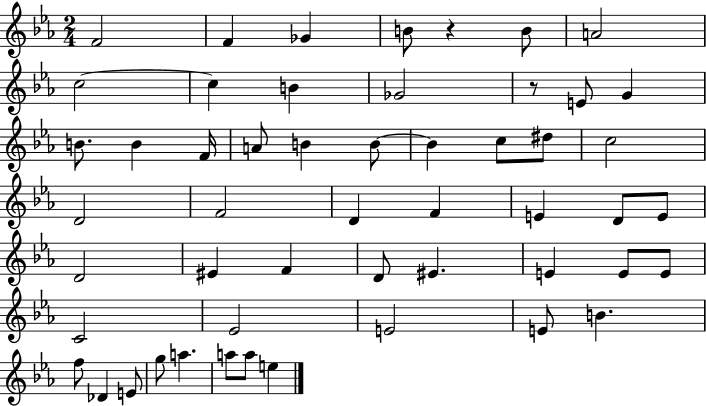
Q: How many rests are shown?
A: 2